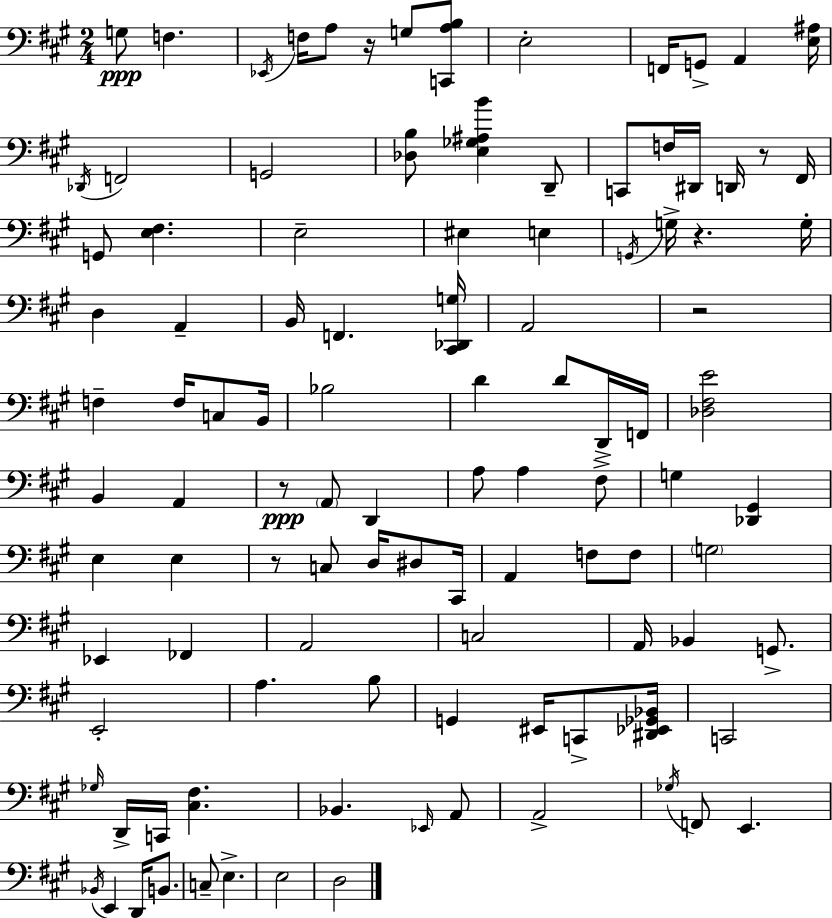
{
  \clef bass
  \numericTimeSignature
  \time 2/4
  \key a \major
  g8\ppp f4. | \acciaccatura { ees,16 } f16 a8 r16 g8 <c, a b>8 | e2-. | f,16 g,8-> a,4 <e ais>16 | \break \acciaccatura { des,16 } f,2 | g,2 | <des b>8 <e ges ais b'>4 d,8-- | c,8 f16 dis,16 d,16 r8 fis,16 | \break g,8 <e fis>4. | e2-- | eis4 e4 | \acciaccatura { g,16 } g16-> r4. g16-. | \break d4 a,4-- | b,16 f,4. <cis, des, g>16 | a,2 | r2 | \break f4-- f16 c8 b,16 | bes2 | d'4 d'8 d,16-> f,16 | <des fis e'>2 | \break b,4 a,4 | r8\ppp \parenthesize a,8 d,4 | a8 a4 fis8-> | g4 <des, gis,>4 | \break e4 e4 | r8 c8 d16 dis8 cis,16 | a,4 f8 f8 | \parenthesize g2 | \break ees,4 fes,4 | a,2 | c2 | a,16 bes,4 g,8.-> | \break e,2-. | a4. b8 | g,4 eis,16 c,8-> <dis, ees, ges, bes,>16 | c,2 | \break \grace { ges16 } d,16-> c,16 <cis fis>4. | bes,4. \grace { ees,16 } a,8 | a,2-> | \acciaccatura { ges16 } f,8 e,4. | \break \acciaccatura { bes,16 } e,4 d,16 b,8. | c8-- e4.-> | e2 | d2 | \break \bar "|."
}